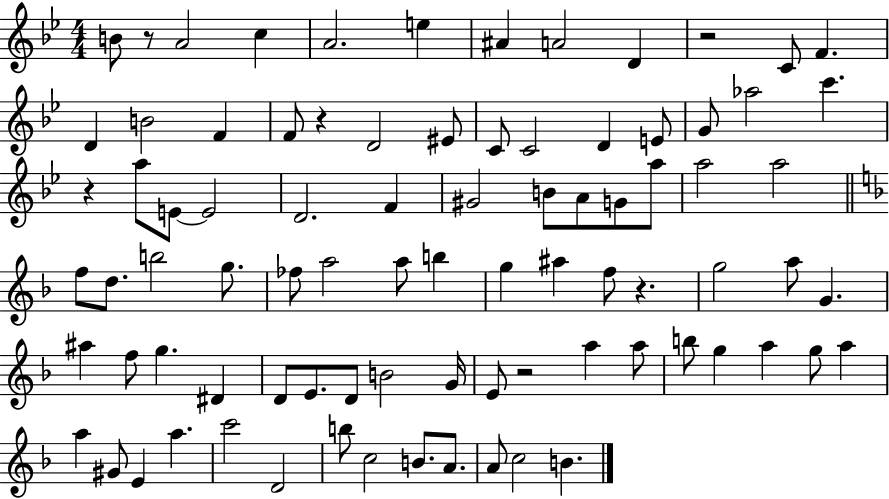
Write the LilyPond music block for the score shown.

{
  \clef treble
  \numericTimeSignature
  \time 4/4
  \key bes \major
  b'8 r8 a'2 c''4 | a'2. e''4 | ais'4 a'2 d'4 | r2 c'8 f'4. | \break d'4 b'2 f'4 | f'8 r4 d'2 eis'8 | c'8 c'2 d'4 e'8 | g'8 aes''2 c'''4. | \break r4 a''8 e'8~ e'2 | d'2. f'4 | gis'2 b'8 a'8 g'8 a''8 | a''2 a''2 | \break \bar "||" \break \key f \major f''8 d''8. b''2 g''8. | fes''8 a''2 a''8 b''4 | g''4 ais''4 f''8 r4. | g''2 a''8 g'4. | \break ais''4 f''8 g''4. dis'4 | d'8 e'8. d'8 b'2 g'16 | e'8 r2 a''4 a''8 | b''8 g''4 a''4 g''8 a''4 | \break a''4 gis'8 e'4 a''4. | c'''2 d'2 | b''8 c''2 b'8. a'8. | a'8 c''2 b'4. | \break \bar "|."
}